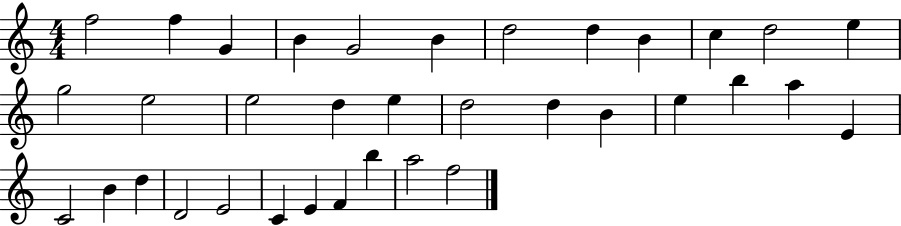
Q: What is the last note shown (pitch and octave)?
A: F5